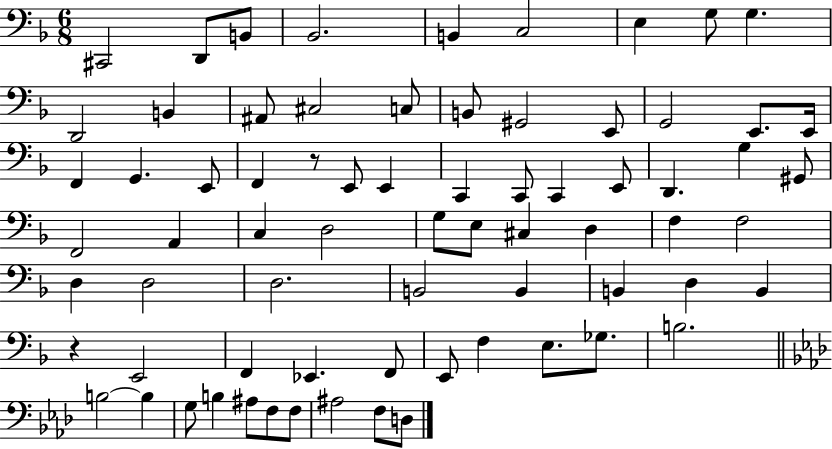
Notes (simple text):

C#2/h D2/e B2/e Bb2/h. B2/q C3/h E3/q G3/e G3/q. D2/h B2/q A#2/e C#3/h C3/e B2/e G#2/h E2/e G2/h E2/e. E2/s F2/q G2/q. E2/e F2/q R/e E2/e E2/q C2/q C2/e C2/q E2/e D2/q. G3/q G#2/e F2/h A2/q C3/q D3/h G3/e E3/e C#3/q D3/q F3/q F3/h D3/q D3/h D3/h. B2/h B2/q B2/q D3/q B2/q R/q E2/h F2/q Eb2/q. F2/e E2/e F3/q E3/e. Gb3/e. B3/h. B3/h B3/q G3/e B3/q A#3/e F3/e F3/e A#3/h F3/e D3/e